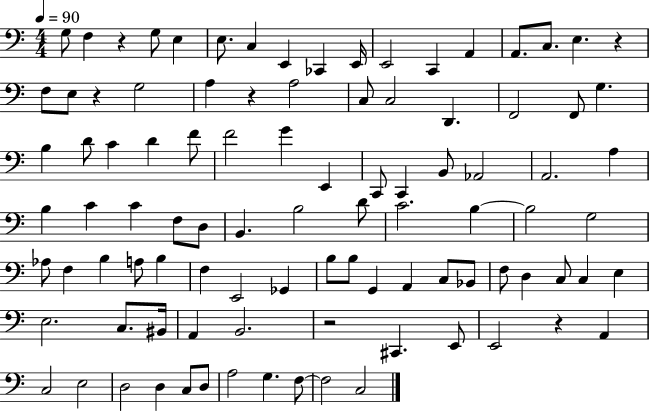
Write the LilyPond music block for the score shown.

{
  \clef bass
  \numericTimeSignature
  \time 4/4
  \key c \major
  \tempo 4 = 90
  g8 f4 r4 g8 e4 | e8. c4 e,4 ces,4 e,16 | e,2 c,4 a,4 | a,8. c8. e4. r4 | \break f8 e8 r4 g2 | a4 r4 a2 | c8 c2 d,4. | f,2 f,8 g4. | \break b4 d'8 c'4 d'4 f'8 | f'2 g'4 e,4 | c,8 c,4 b,8 aes,2 | a,2. a4 | \break b4 c'4 c'4 f8 d8 | b,4. b2 d'8 | c'2. b4~ | b2 g2 | \break aes8 f4 b4 a8 b4 | f4 e,2 ges,4 | b8 b8 g,4 a,4 c8 bes,8 | f8 d4 c8 c4 e4 | \break e2. c8. bis,16 | a,4 b,2. | r2 cis,4. e,8 | e,2 r4 a,4 | \break c2 e2 | d2 d4 c8 d8 | a2 g4. f8~ | f2 c2 | \break \bar "|."
}